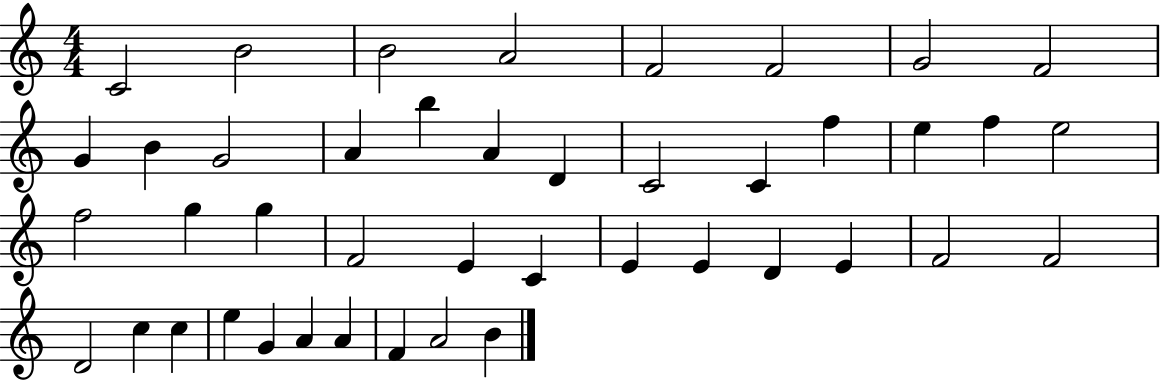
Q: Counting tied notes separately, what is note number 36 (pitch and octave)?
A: C5